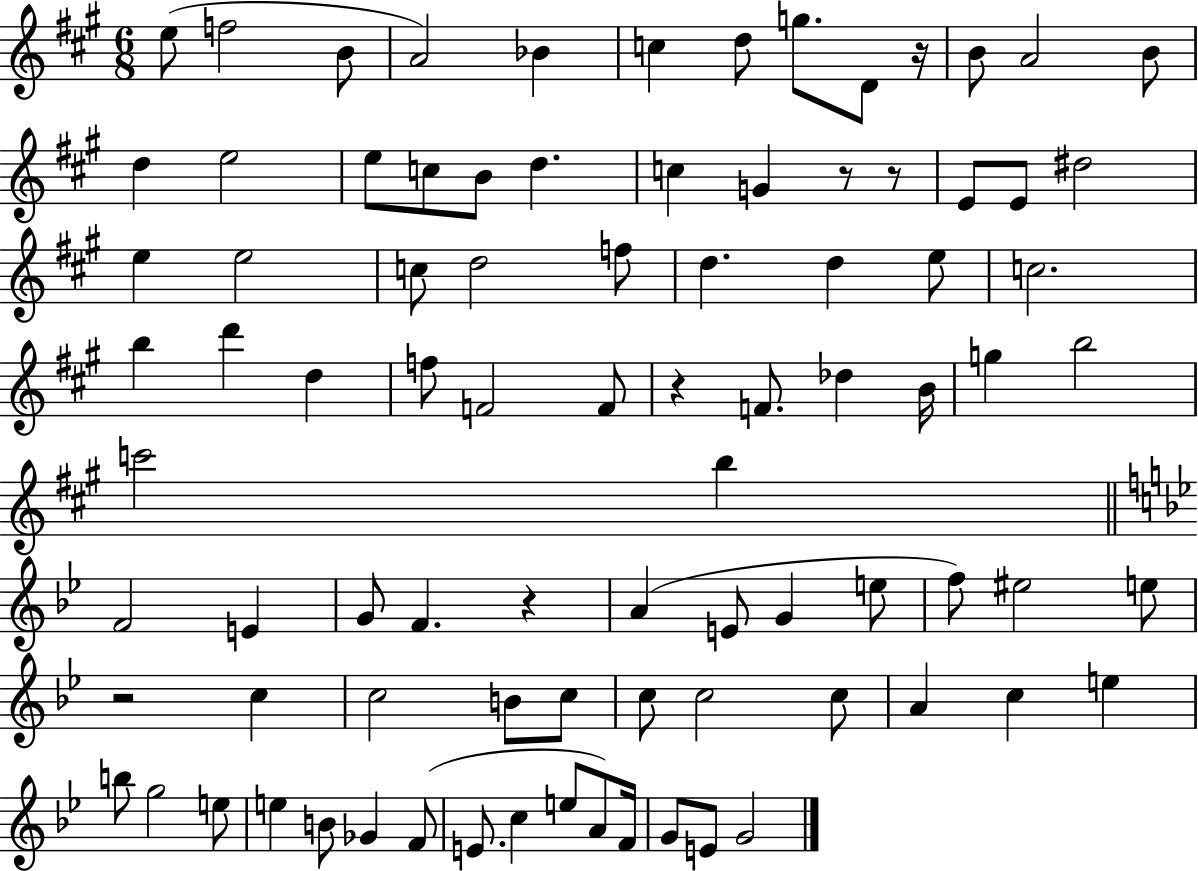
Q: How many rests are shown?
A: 6